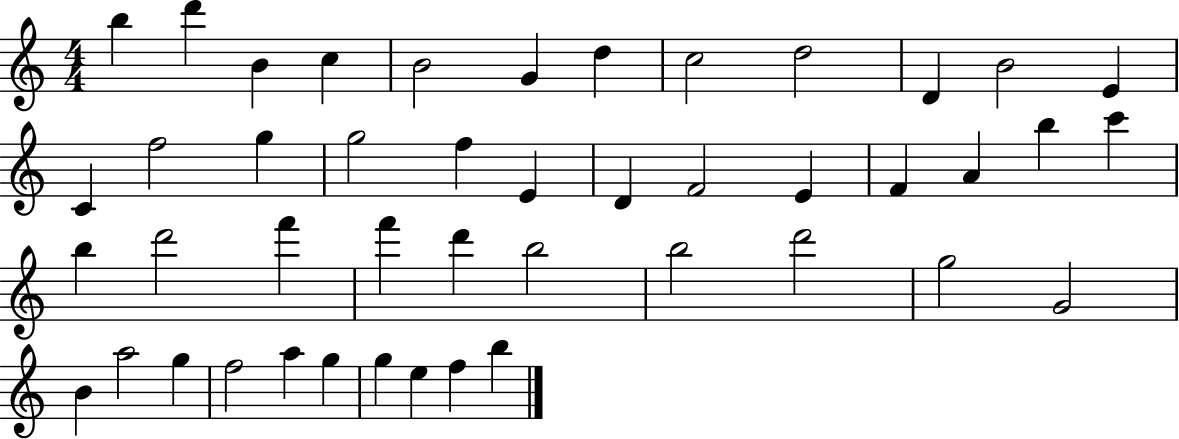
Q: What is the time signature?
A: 4/4